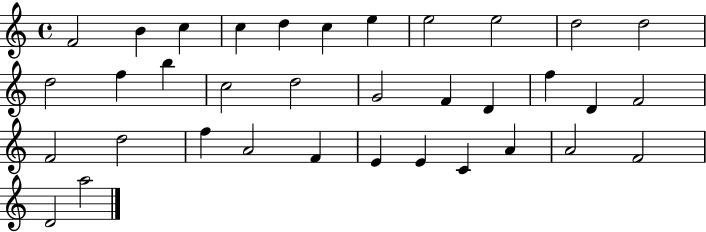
X:1
T:
M:C
L:1/8
K:C
F4 B2 c2 | c2 d2 c2 e2 | e4 e4 | d4 d4 |
d4 f2 b2 | c4 d4 | G4 F2 D2 | f2 D2 F4 |
F4 d4 | f2 A4 F2 | E2 E2 C2 A2 | A4 F4 |
D4 a4 |]